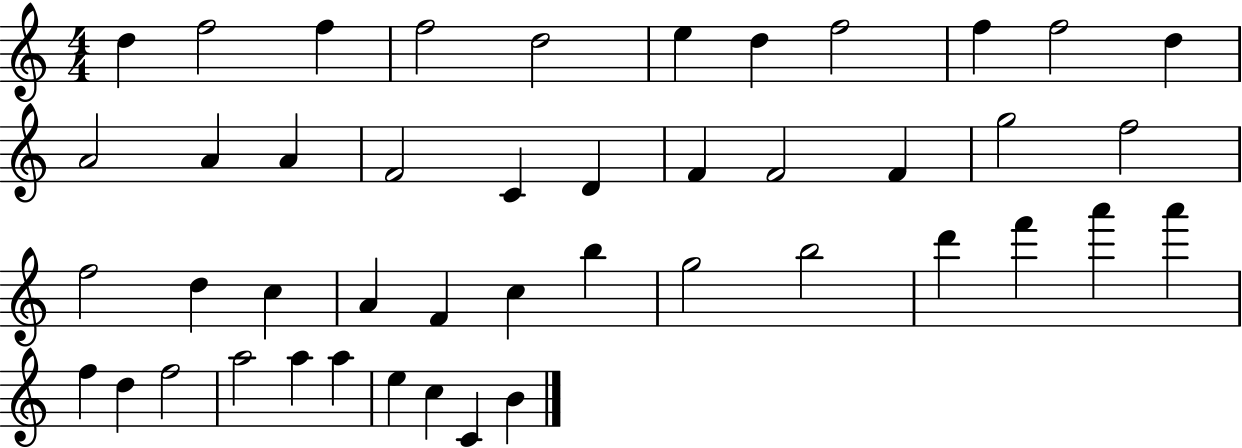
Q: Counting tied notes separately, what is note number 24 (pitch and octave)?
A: D5